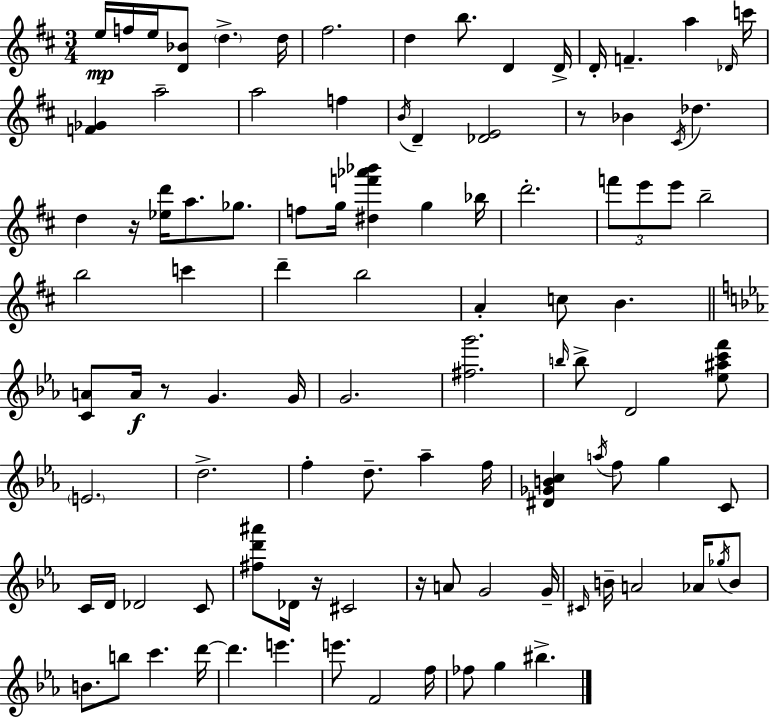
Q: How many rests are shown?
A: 5